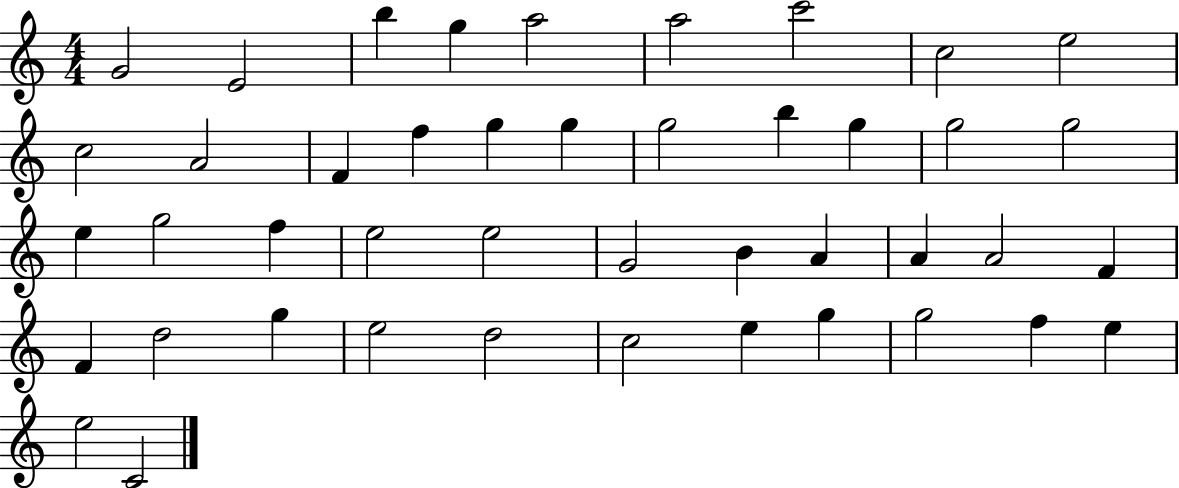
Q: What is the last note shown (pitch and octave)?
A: C4